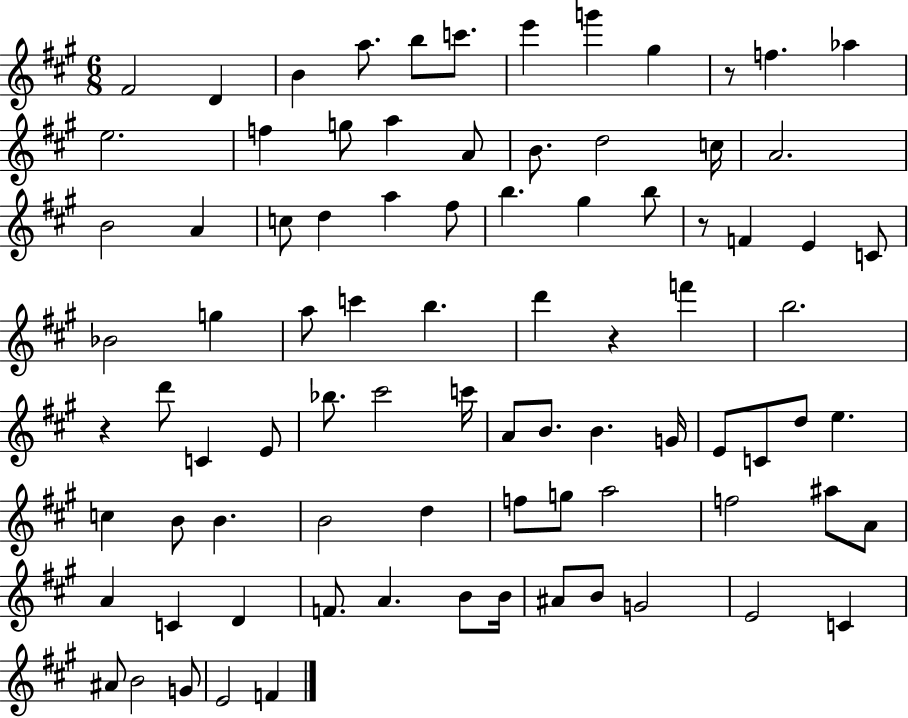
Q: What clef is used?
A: treble